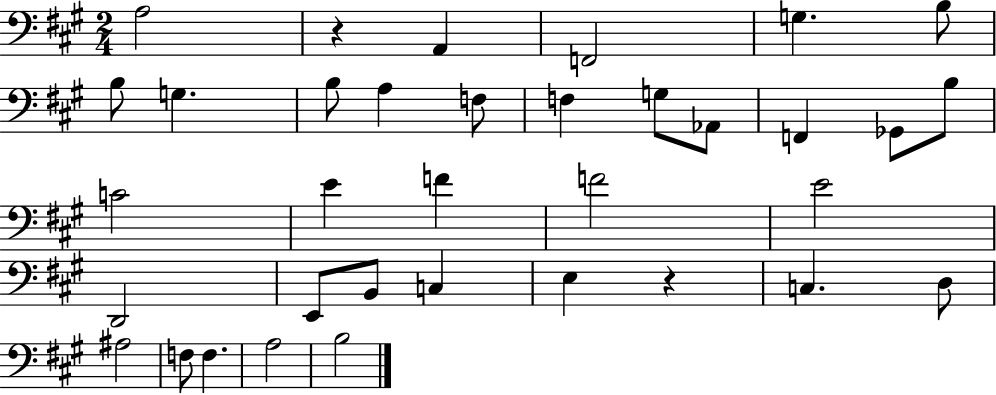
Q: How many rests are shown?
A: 2